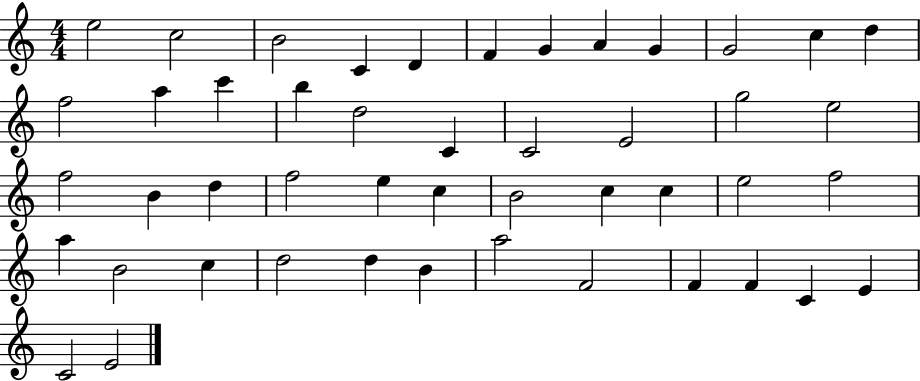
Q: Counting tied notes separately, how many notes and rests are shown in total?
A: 47